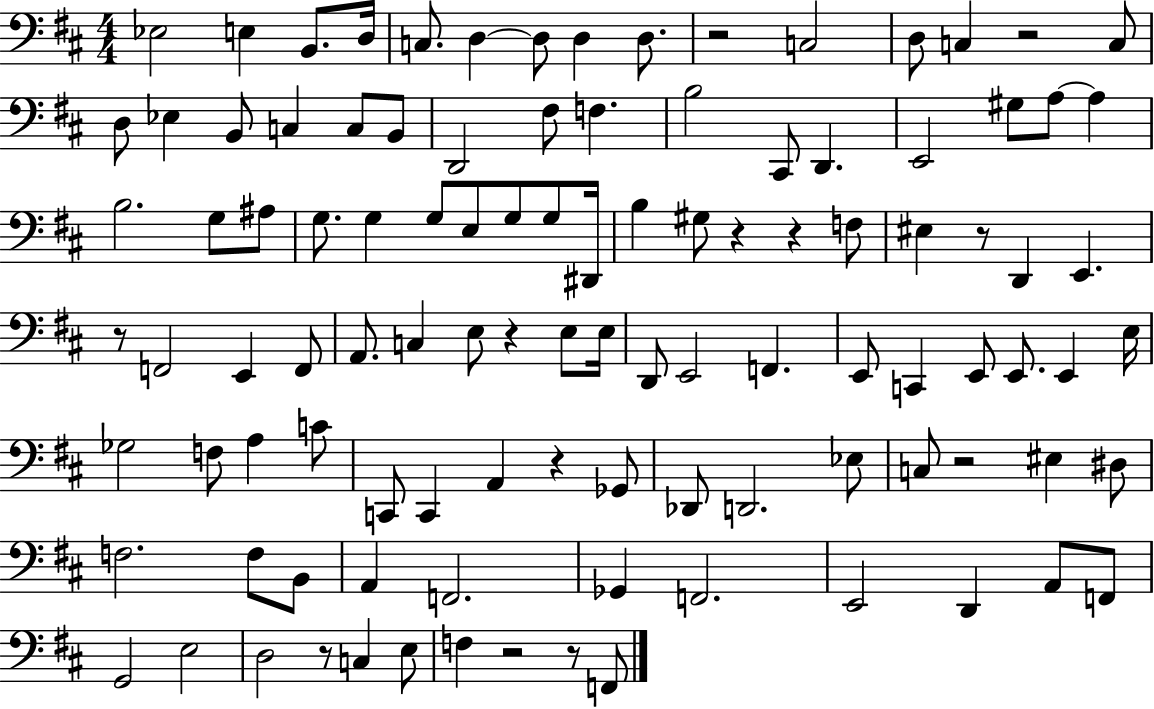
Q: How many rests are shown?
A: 12